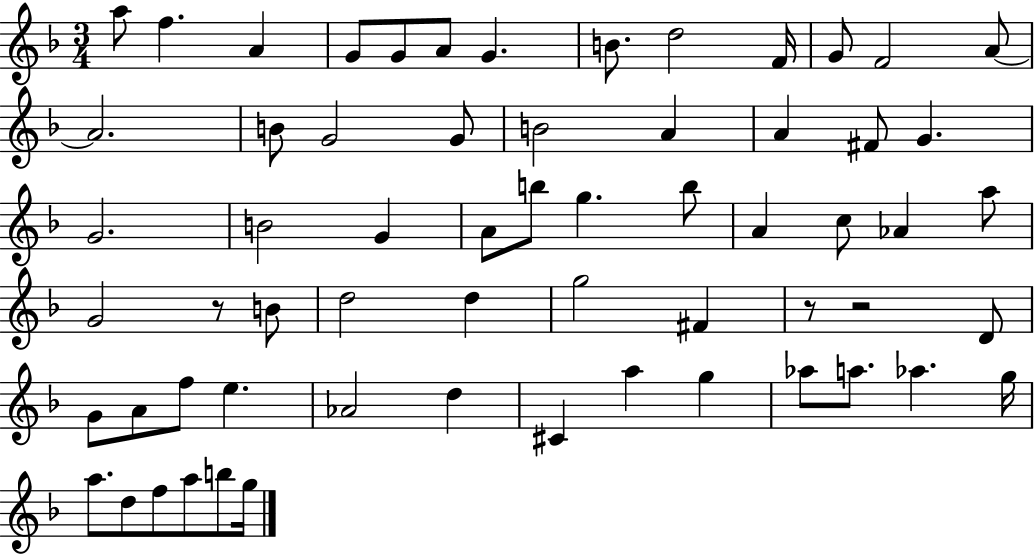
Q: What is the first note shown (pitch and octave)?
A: A5